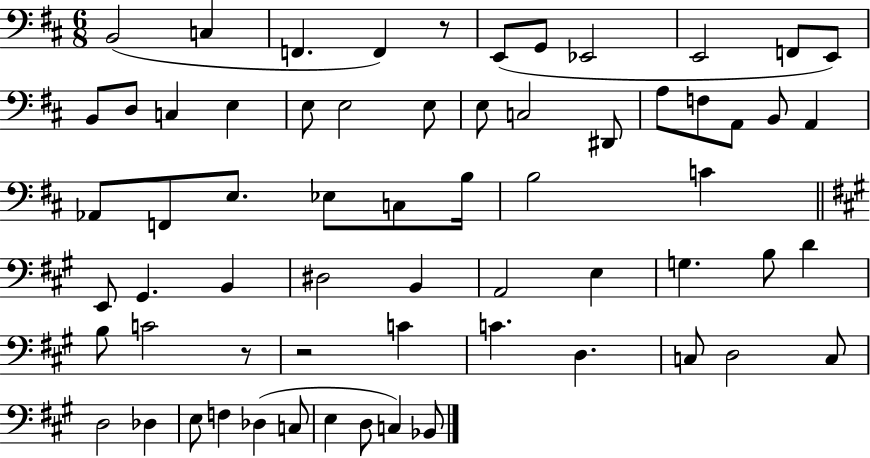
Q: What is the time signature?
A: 6/8